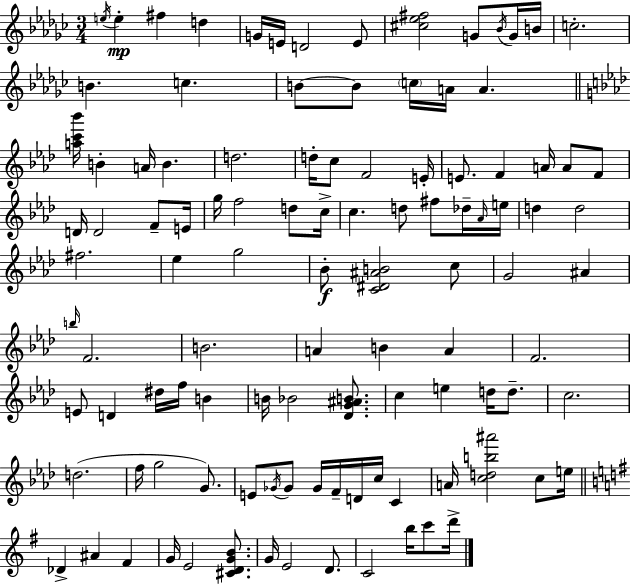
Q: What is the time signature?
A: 3/4